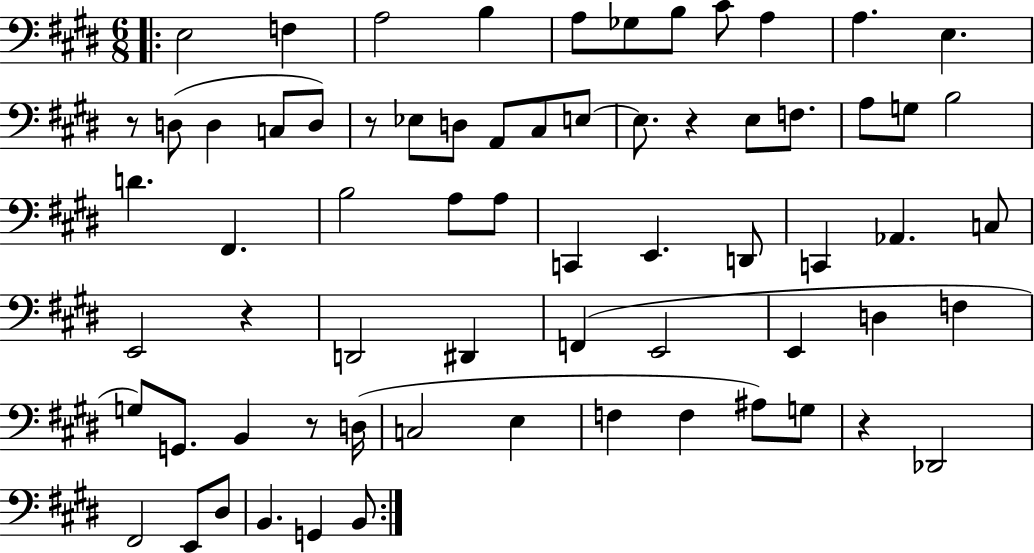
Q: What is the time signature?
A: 6/8